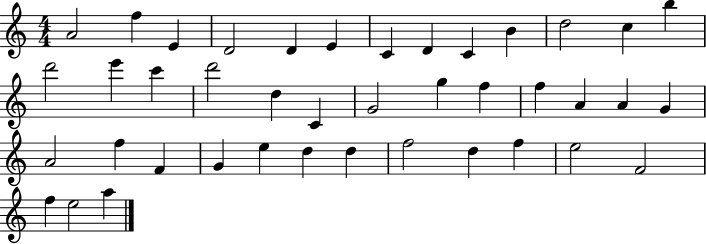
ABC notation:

X:1
T:
M:4/4
L:1/8
K:C
A4 f2 E2 | D4 D2 E2 | C2 D2 C2 B2 | d4 c2 b2 |
d'4 e'2 c'2 | d'4 d2 C2 | G4 g2 f2 | f2 A2 A2 G2 |
A4 f2 F2 | G2 e2 d2 d2 | f4 d2 f2 | e4 F4 |
f2 e4 a2 |]